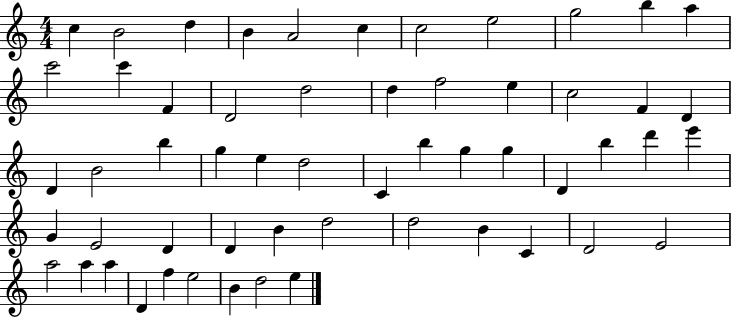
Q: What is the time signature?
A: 4/4